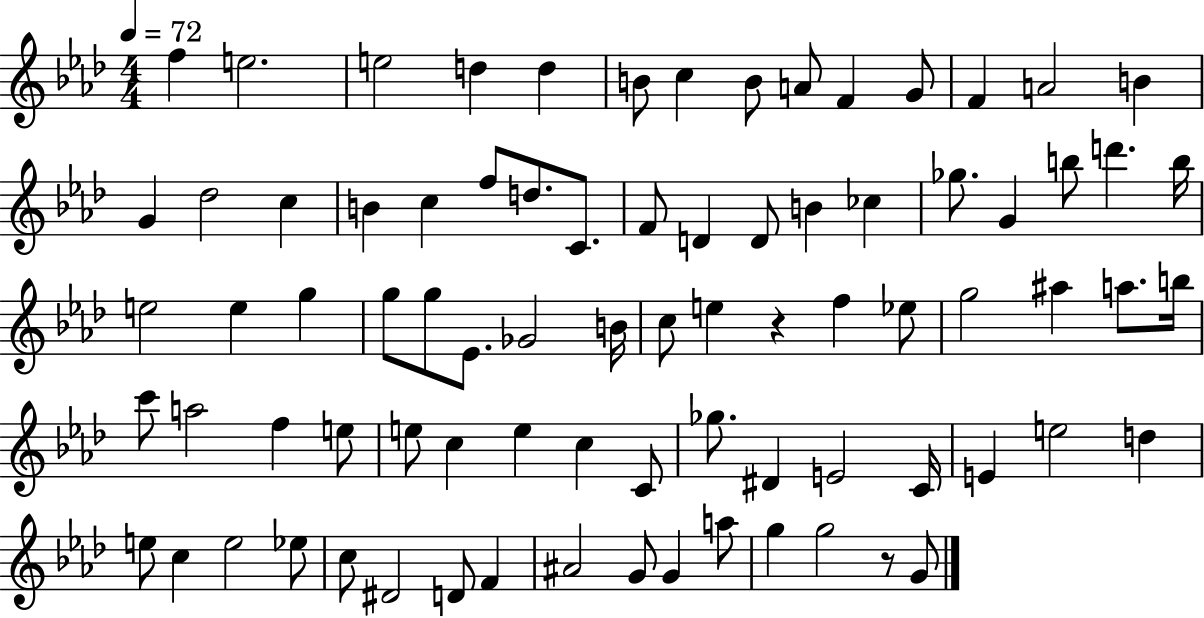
F5/q E5/h. E5/h D5/q D5/q B4/e C5/q B4/e A4/e F4/q G4/e F4/q A4/h B4/q G4/q Db5/h C5/q B4/q C5/q F5/e D5/e. C4/e. F4/e D4/q D4/e B4/q Cb5/q Gb5/e. G4/q B5/e D6/q. B5/s E5/h E5/q G5/q G5/e G5/e Eb4/e. Gb4/h B4/s C5/e E5/q R/q F5/q Eb5/e G5/h A#5/q A5/e. B5/s C6/e A5/h F5/q E5/e E5/e C5/q E5/q C5/q C4/e Gb5/e. D#4/q E4/h C4/s E4/q E5/h D5/q E5/e C5/q E5/h Eb5/e C5/e D#4/h D4/e F4/q A#4/h G4/e G4/q A5/e G5/q G5/h R/e G4/e